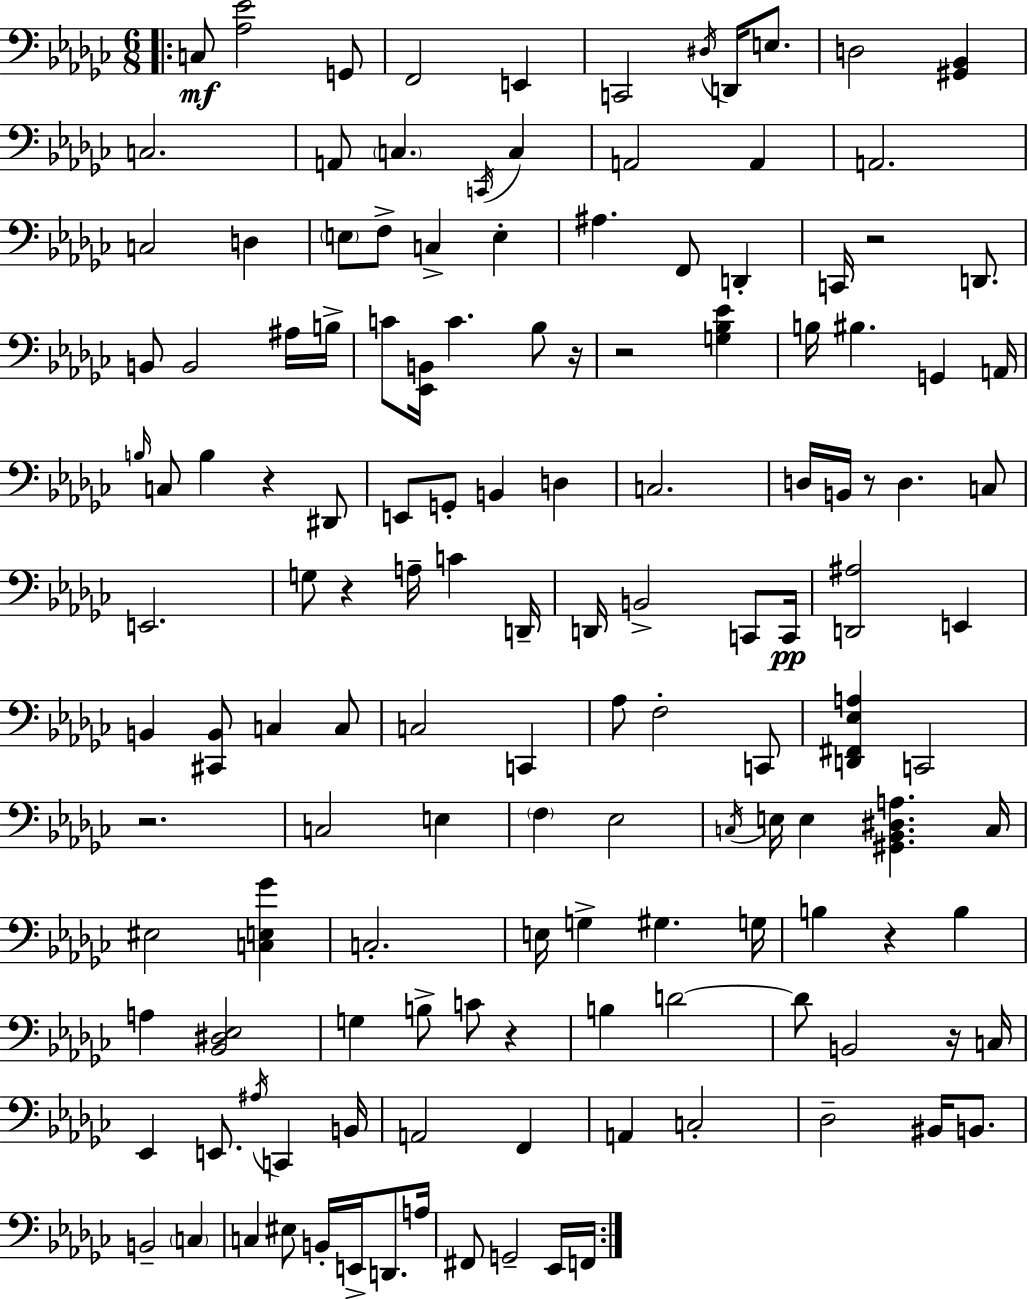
X:1
T:
M:6/8
L:1/8
K:Ebm clef=bass
|: !mf!=C, [A,E]4 =G,, | F,,4 =E,,2 | =C,,4 {/^D,/2} =D,,/2 =E,3/2 | =D,4 [^G,,B,,]2 |
=C,6 | =A,, =C,3 {/=C,,/2} =C,2 | =A,,4 =A,,2 | =A,,6 |
=C,4 =D,2 | =E, !accent!F, !accent!=C,2 .=E,2 | ^A,3 F,, .=D,,2 | =C,,/2 z4 =D,,3/2 |
=B,, =B,,4 ^A,/2 !accent!=B,/2 | =C [E,,=B,,]/2 =C3 _B, z/2 | z4 [=G,B,E]2 | =B,/2 ^B,3 =G,,2 =A,,/2 |
{=B,/2} =C, =B,2 z2 ^D,, | =E,, .=G,, =B,,2 =D,2 | =C,6 | =D,/2 =B,,/2 z =D,3 =C, |
=E,,6 | =G, z2 !tenuto!=A,/2 =C2 !tenuto!=D,,/2 | =D,,/2 !accent!=B,,4 =C,, !pp!=C,,/2 | [=D,,^A,]4 =E,,2 |
=B,,2 [^C,,=B,,] =C,2 =C, | =C,4 =C,,2 | A, .F,4 =C,, | [=D,,^F,,E,=A,]2 =C,,4 |
z6 | =C,4 =E,2 | F,2 E,4 | {/=C,/2} =E,/2 =E,2 [^G,,B,,^D,=A,]3 =C,/2 |
^E,4 [=C,=E,G]2 | .=C,6 | =E,/2 !accent!=G,2 ^G,3 =G,/2 | =B,2 z2 =B,2 |
=A,2 [B,,^D,E,]4 | =G,2 !accent!=B, =C z2 | =B,2 =D4- | =D =B,,4 z/2 =C,/2 |
E,,2 =E,,3/2 {/^A,/2} =C,,2 =B,,/2 | =A,,4 F,,2 | =A,,2 .=C,4 | !tenuto!D,4 ^B,,/2 =B,,3/2 |
!tenuto!=B,,4 =C,2 | =C,2 ^E, .=B,,/2 !accent!=E,,/2 =D,,3/2 =A,/2 | ^F,, !tenuto!=G,,4 E,,/2 =F,,/2 :|